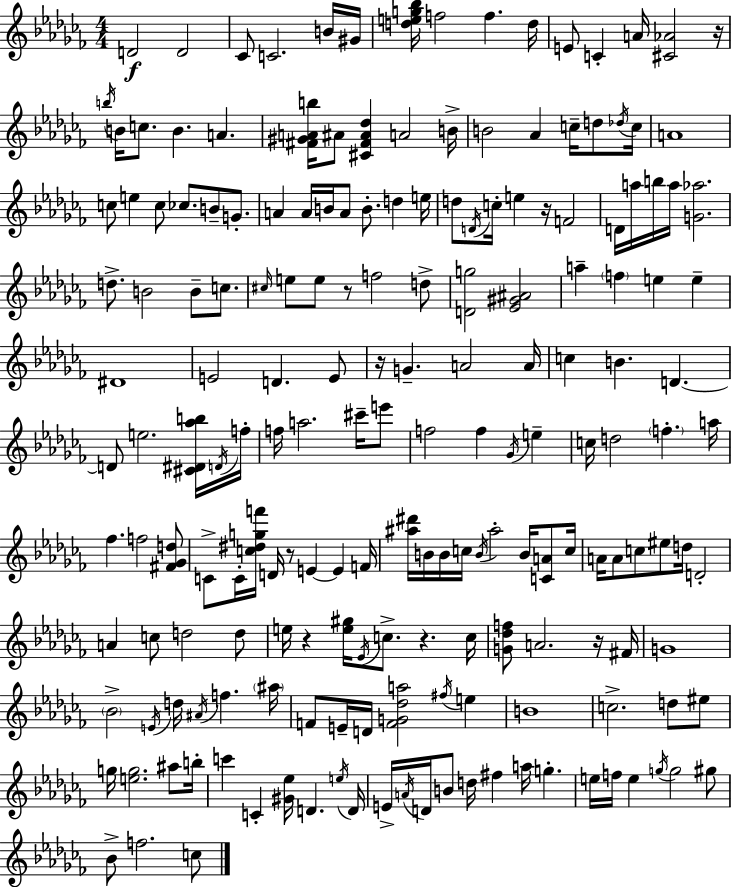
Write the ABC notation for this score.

X:1
T:
M:4/4
L:1/8
K:Abm
!f!=D4 =D4 | C =C6 =B/2 ^G/2 | [=d=e=gb]/2 =f4 =f3 =d/2 | =E .=C2 =A/2 [^C_A]4 z/2 |
{/=b/2} =B/2 =c3/2 =B3 =A3 | [^F^G=A=b]/2 ^A [^C^F^Ad]2 =A4 !accent!=B/2 | =B4 A2 !tenuto!=c/2 =d {/_d/2} =c/2 | =A8 |
=c =e2 =c _c3/2 !tenuto!=B .=G3/2 | =A2 =A/2 =B/2 =A .=B3/2 =d2 =e/2 | =d {/=D/2} .=c/2 =e2 z/2 =F4 | =D/2 =a/2 =b/2 =a/2 [=G_a]6 |
!accent!=d3/2 =B4 !tenuto!=B =c3/2 | {^c/2} =e =e z =f4 !accent!=d | [=D=g]4 [E^G^A]4 | !tenuto!=a2 =f2 =e2 !tenuto!=e2 |
^D8 | =E4 =D3 =E | z/2 !tenuto!=G3 =A4 =A/2 | =c2 =B3 =D3- |
=D =e6 [^C^Da=b]/2 {/=D/2} .=f/2 | =f/2 =a6 !tenuto!^c'/2 =e' | =f4 =f2 {/G/2} !tenuto!=e2 | =c/2 =d4 .=f3 =a/2 |
f3 =f4 [^FG=d] | !accent!=C .=C/2 [=c^d=g=f']/2 =D/2 z =E2- =E2 =F/2 | [^a^d']/2 =B/2 =B/2 =c/2 {/=B/2} .^a4 =B/2 [=C=A] =c/2 | =A/2 =A =c ^e =d/2 .=D4 |
=A2 =c =d4 =d | =e/2 z2 [=e^g]/2 {/_E/2} !accent!=c3/2 z3 =c/2 | [=Gd=f] =A6 z/2 ^F/2 | =G8 |
!accent!B4 {/=E/2} =d/2 {/^A/2} =f3 ^a/2 | =F !tenuto!=E/2 =D/2 [=F=G_d=a]4 {/^f/2} =e2 | =B8 | !accent!=c6 =d ^e |
=g/2 [=e=g]6 ^a .=b/2 | =c'2 .=C2 [^Ge]/2 =D3 {/=e/2} =D/2 | !accent!=E/2 {/=A/2} =D/2 =B =d/2 ^f2 =a/2 .=g3 | =e/2 =f/2 =e2 {/=g/2} =g4 ^g |
!accent!B =f6 =c |]